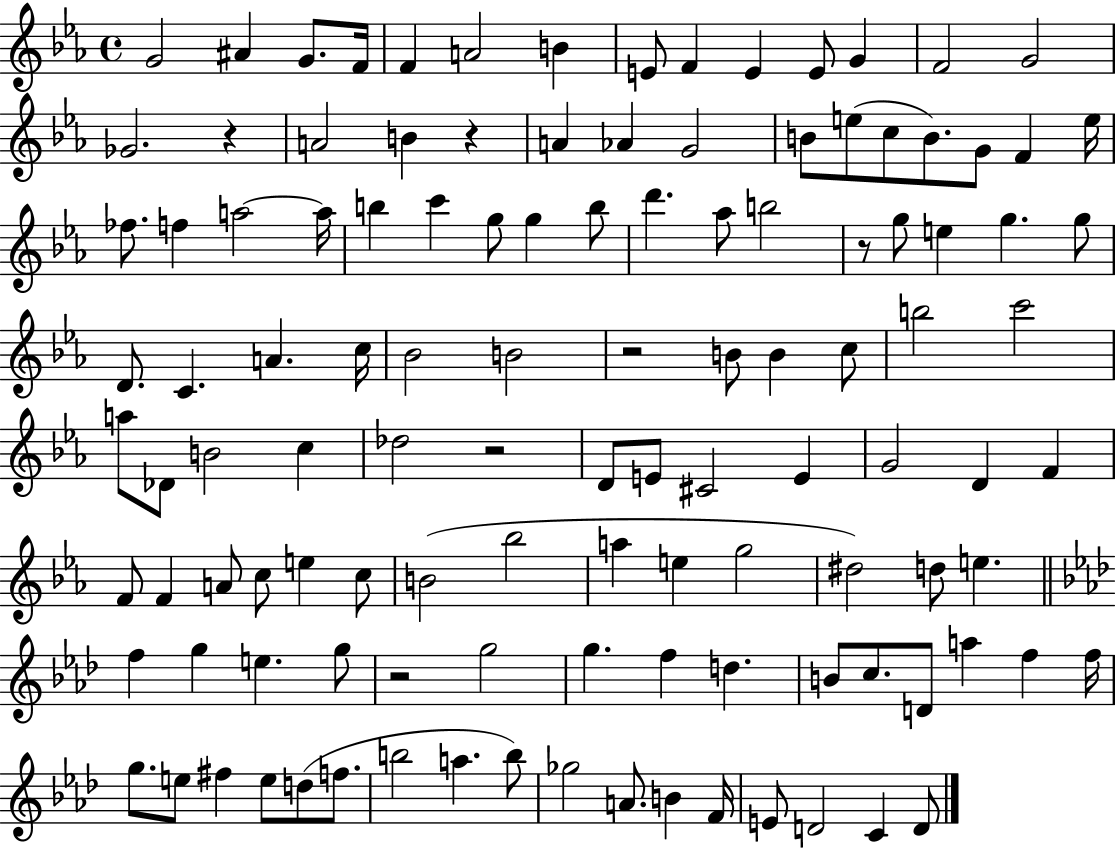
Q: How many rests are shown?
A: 6